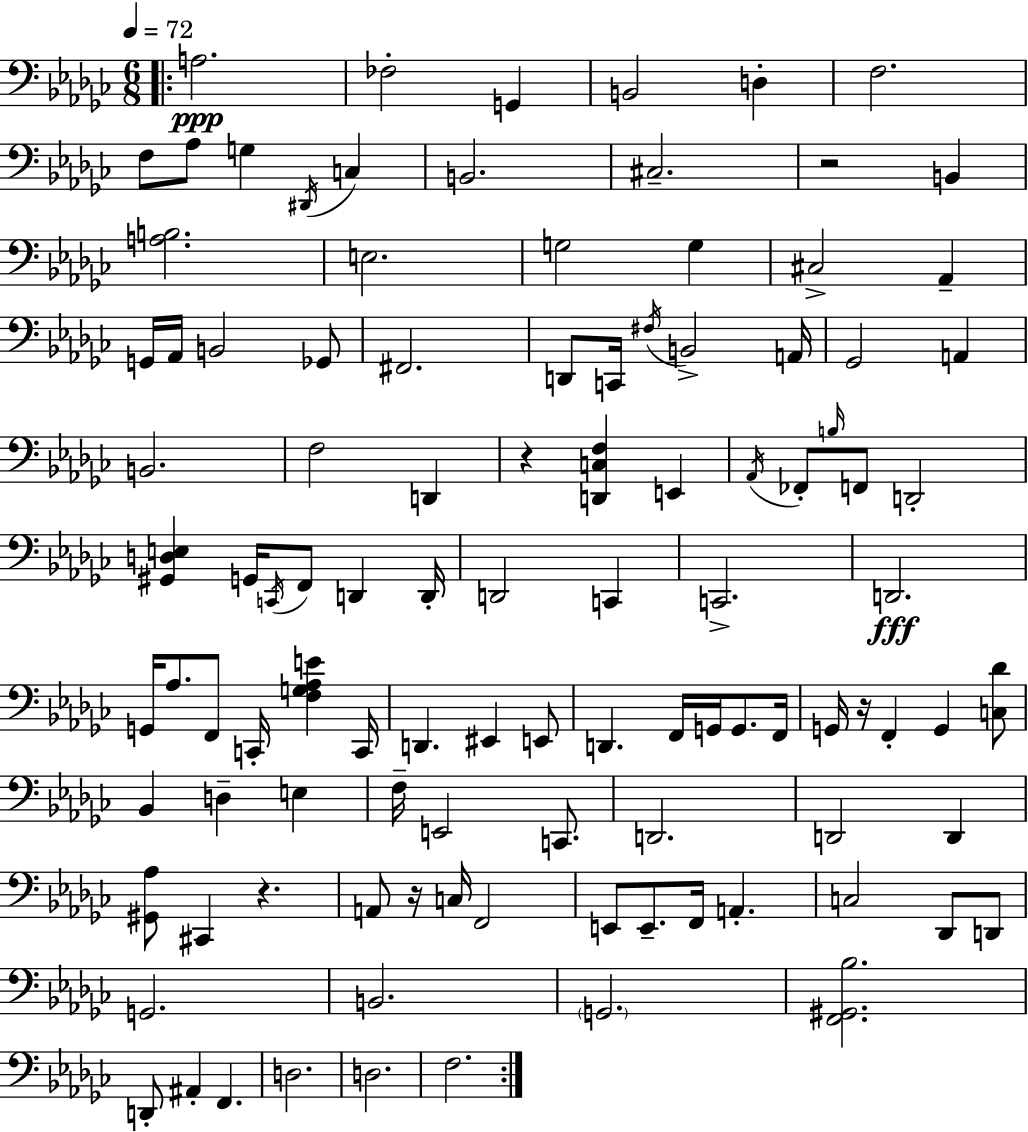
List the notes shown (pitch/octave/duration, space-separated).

A3/h. Fb3/h G2/q B2/h D3/q F3/h. F3/e Ab3/e G3/q {D#2/s} C3/q B2/h. C#3/h. R/h B2/q [A3,B3]/h. E3/h. G3/h G3/q C#3/h Ab2/q G2/s Ab2/s B2/h Gb2/e F#2/h. D2/e C2/s {F#3/s} B2/h A2/s Gb2/h A2/q B2/h. F3/h D2/q R/q [D2,C3,F3]/q E2/q {Ab2/s} Fb2/e {B3/s} F2/e D2/h [G#2,D3,E3]/q G2/s {C2/s} F2/e D2/q D2/s D2/h C2/q C2/h. D2/h. G2/s Ab3/e. F2/e C2/s [F3,G3,Ab3,E4]/q C2/s D2/q. E#2/q E2/e D2/q. F2/s G2/s G2/e. F2/s G2/s R/s F2/q G2/q [C3,Db4]/e Bb2/q D3/q E3/q F3/s E2/h C2/e. D2/h. D2/h D2/q [G#2,Ab3]/e C#2/q R/q. A2/e R/s C3/s F2/h E2/e E2/e. F2/s A2/q. C3/h Db2/e D2/e G2/h. B2/h. G2/h. [F2,G#2,Bb3]/h. D2/e A#2/q F2/q. D3/h. D3/h. F3/h.